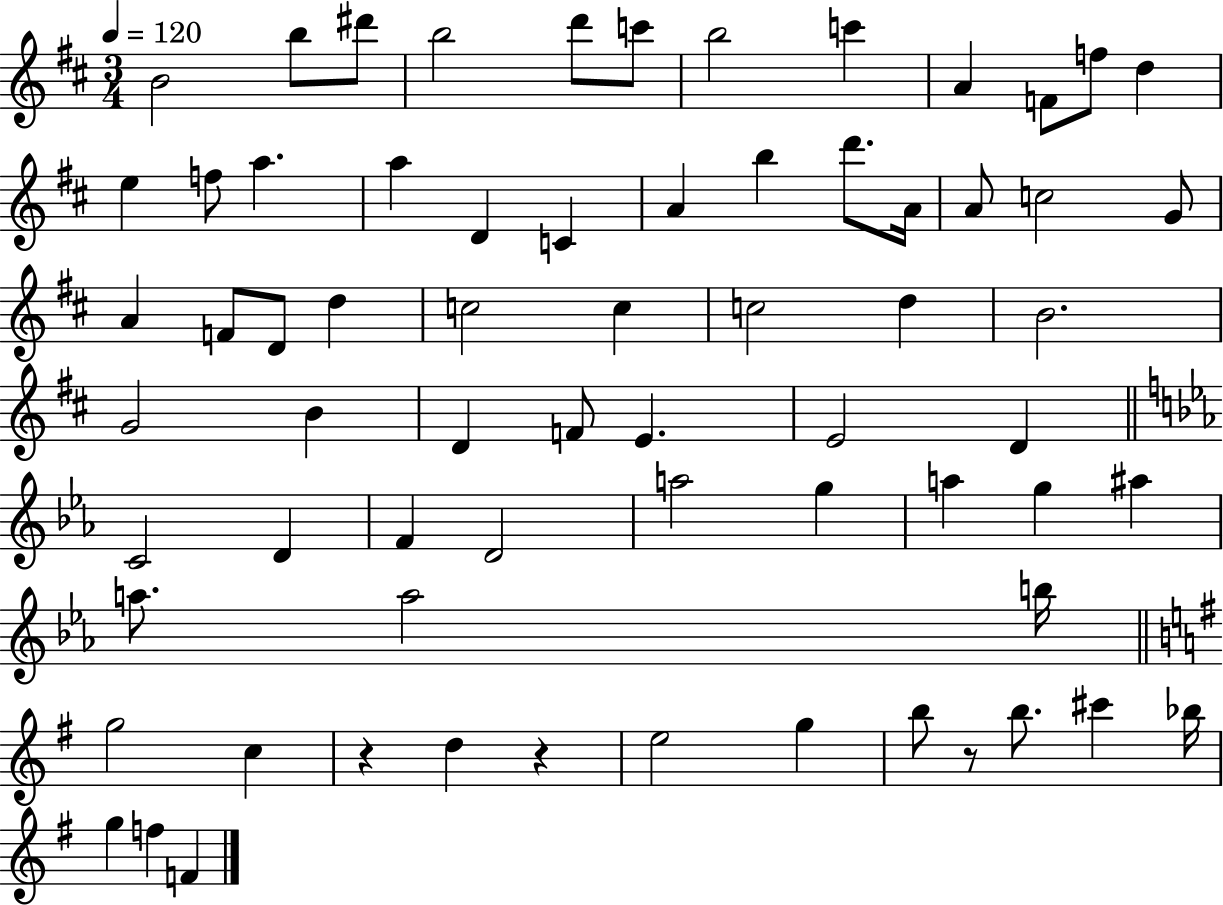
B4/h B5/e D#6/e B5/h D6/e C6/e B5/h C6/q A4/q F4/e F5/e D5/q E5/q F5/e A5/q. A5/q D4/q C4/q A4/q B5/q D6/e. A4/s A4/e C5/h G4/e A4/q F4/e D4/e D5/q C5/h C5/q C5/h D5/q B4/h. G4/h B4/q D4/q F4/e E4/q. E4/h D4/q C4/h D4/q F4/q D4/h A5/h G5/q A5/q G5/q A#5/q A5/e. A5/h B5/s G5/h C5/q R/q D5/q R/q E5/h G5/q B5/e R/e B5/e. C#6/q Bb5/s G5/q F5/q F4/q